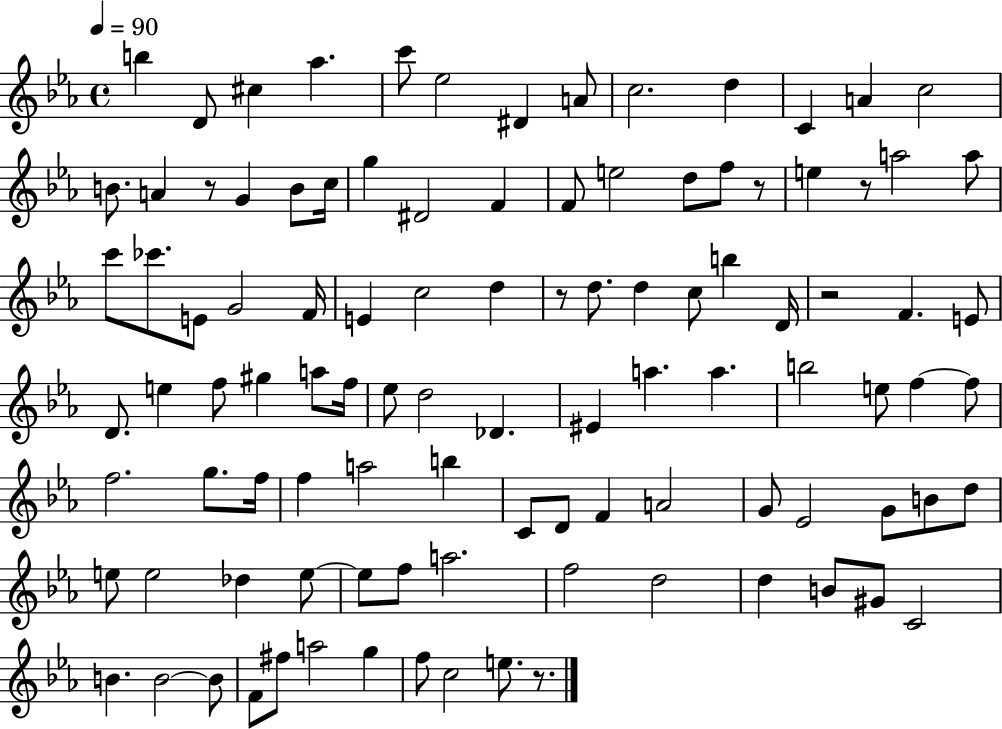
B5/q D4/e C#5/q Ab5/q. C6/e Eb5/h D#4/q A4/e C5/h. D5/q C4/q A4/q C5/h B4/e. A4/q R/e G4/q B4/e C5/s G5/q D#4/h F4/q F4/e E5/h D5/e F5/e R/e E5/q R/e A5/h A5/e C6/e Cb6/e. E4/e G4/h F4/s E4/q C5/h D5/q R/e D5/e. D5/q C5/e B5/q D4/s R/h F4/q. E4/e D4/e. E5/q F5/e G#5/q A5/e F5/s Eb5/e D5/h Db4/q. E#4/q A5/q. A5/q. B5/h E5/e F5/q F5/e F5/h. G5/e. F5/s F5/q A5/h B5/q C4/e D4/e F4/q A4/h G4/e Eb4/h G4/e B4/e D5/e E5/e E5/h Db5/q E5/e E5/e F5/e A5/h. F5/h D5/h D5/q B4/e G#4/e C4/h B4/q. B4/h B4/e F4/e F#5/e A5/h G5/q F5/e C5/h E5/e. R/e.